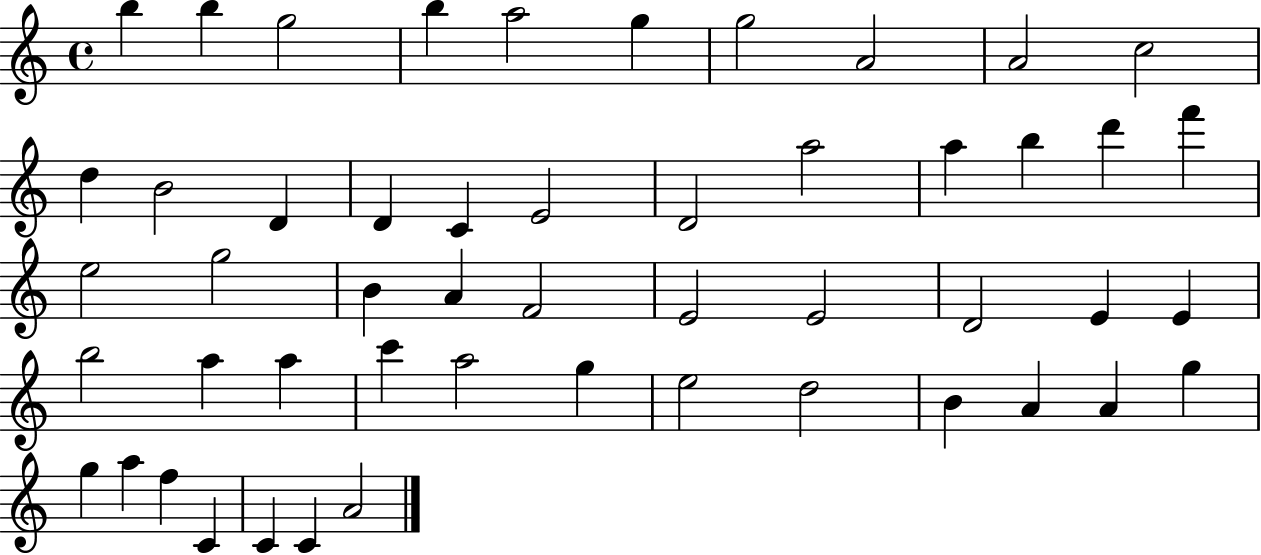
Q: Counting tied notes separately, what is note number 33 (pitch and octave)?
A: B5